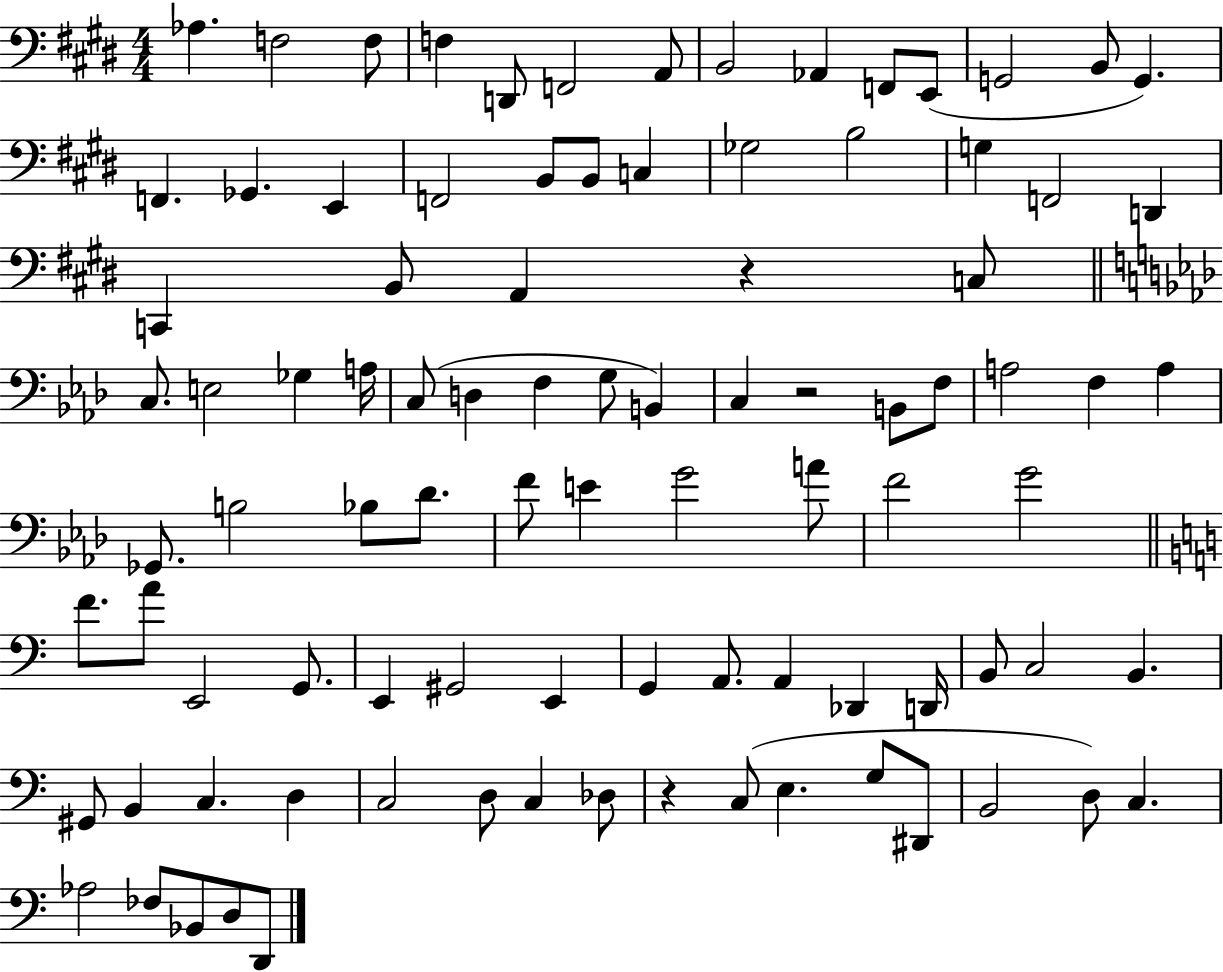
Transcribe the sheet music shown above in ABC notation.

X:1
T:
M:4/4
L:1/8
K:E clef=bass
_A,3 =F,4 =F, | =F,2 =D,, =F,,4 A,, | B,,4 _A,,2 =F,, (E,, | =G,,4 B,, =G,,3) |
=F,,3 _G,,3 E,,2 | =F,,4 B,, B,, =C,2 | _G,4 B,4 | =G,2 =F,,4 =D,,2 |
=C,,2 B,, A,,2 z2 =C, ||
K:Fm clef=bass
C,3/2 =E,4 _G,2 =A,/2 | (C, =D,2 F,2 G, =B,,2) | C,2 z4 =B,, F, | =A,4 F,2 =A,2 |
_G,,3/2 =B,4 _B, D3/2 | F =E2 G4 =A | F4 G4 ||
K:C clef=bass
F3/2 A E,,4 G,,3/2 | E,,2 ^G,,4 E,,2 | G,,2 A,,3/2 A,,2 _D,,2 =D,,/2 | B,, C,4 B,,3 |
^G,, B,,2 C,3 D,2 | C,4 D, C,2 _D, | z2 (C, E,3 G, ^D,, | B,,4 D,) C,3 |
_A,4 _F, _B,, D, D,, |]